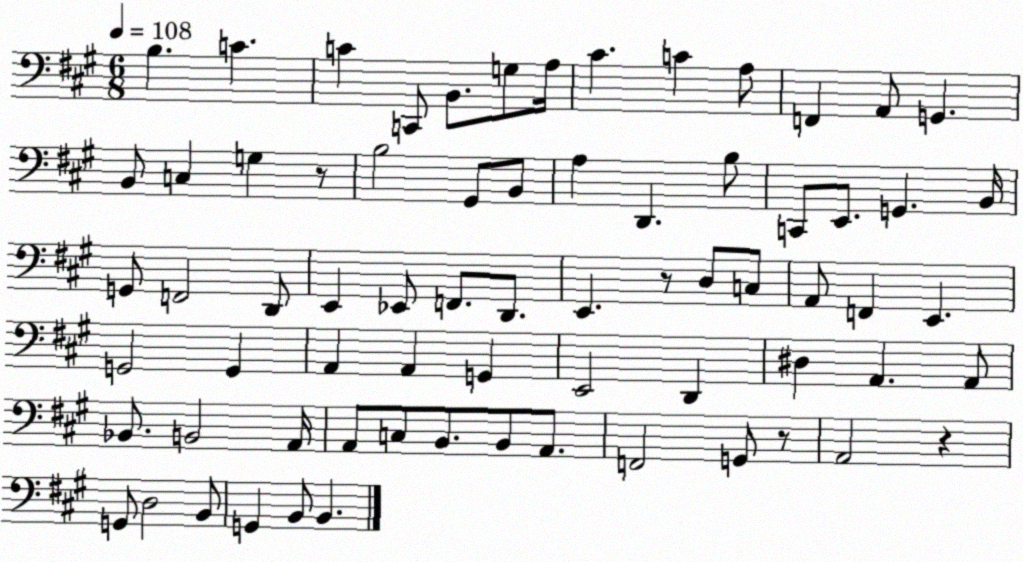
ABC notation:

X:1
T:
M:6/8
L:1/8
Q:1/4=108
K:A clef=bass
B,3 =C3 | =C2 =C,, B,,3/2 =G, A,/2 | C3 =C2 A, | =F,,2 A,, =G,,3 |
B,, =C,2 =G,2 z | B,4 G,, B,, | A,2 D,,3 B, | =C,, E,,3/2 =G,,3 B,,/2 |
=G,, =F,,4 D,, | E,,2 _E,, =F,,3/2 D,,3/2 | E,,3 z D, =C, | A,, =F,,2 E,,3 |
=G,,4 =G,,2 | A,,2 A,,2 =G,,2 | E,,4 D,,2 | ^D,2 A,,3 A,, |
_B,,3/2 =B,,4 A,,/2 | A,, =C, B,,3/2 B,, A,,3/2 | =F,,4 =G,, z | A,,4 z2 |
=G,, D,4 B,, | =G,,2 B,, B,,3 |]